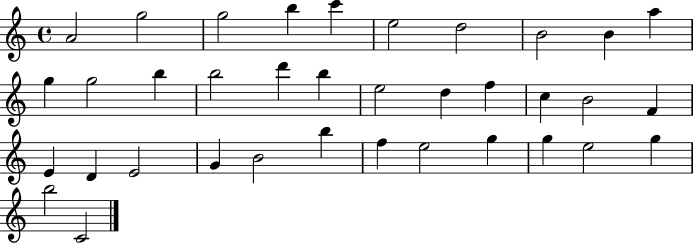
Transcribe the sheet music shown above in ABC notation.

X:1
T:
M:C
L:1/8
K:C
A4 g4 | g4 b2 c'2 | e4 d4 | B4 B2 a2 |
g2 g4 b2 | b4 d'2 b2 | e4 d2 f2 | c2 B4 F2 |
E2 D2 E4 | G2 B4 b2 | f2 e4 g2 | g2 e4 g2 |
b4 C4 |]